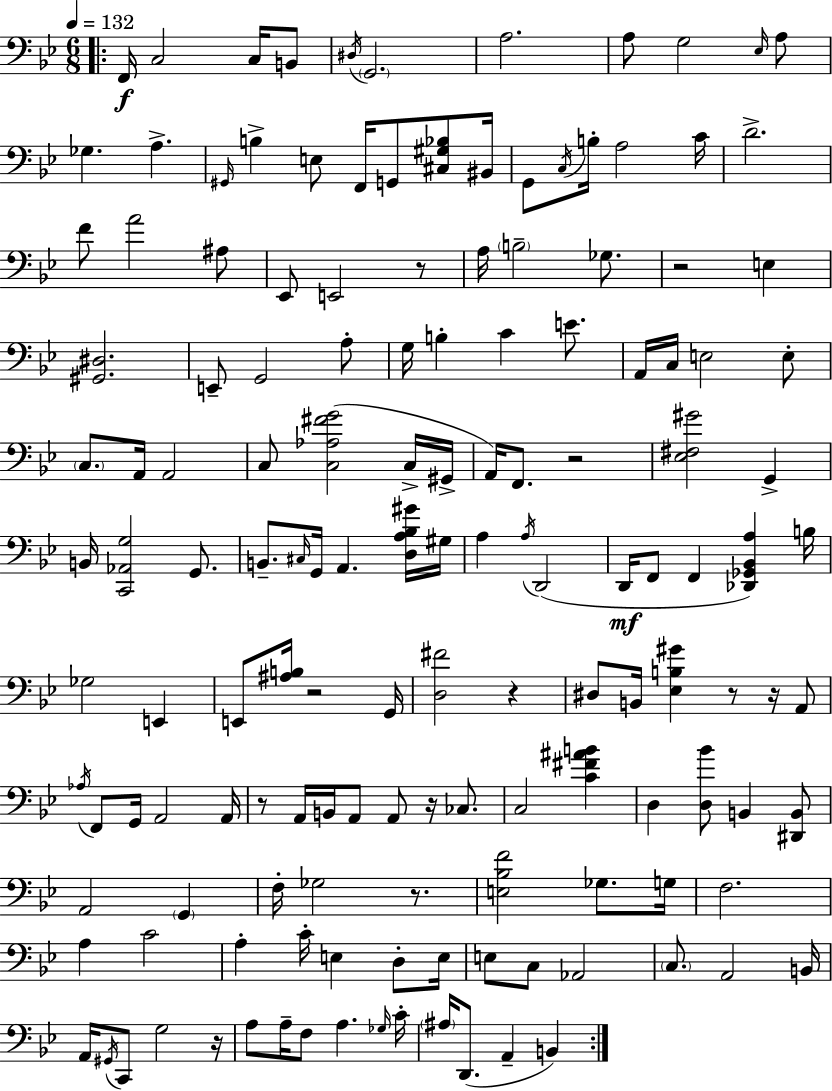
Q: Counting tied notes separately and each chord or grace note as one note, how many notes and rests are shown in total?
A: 147